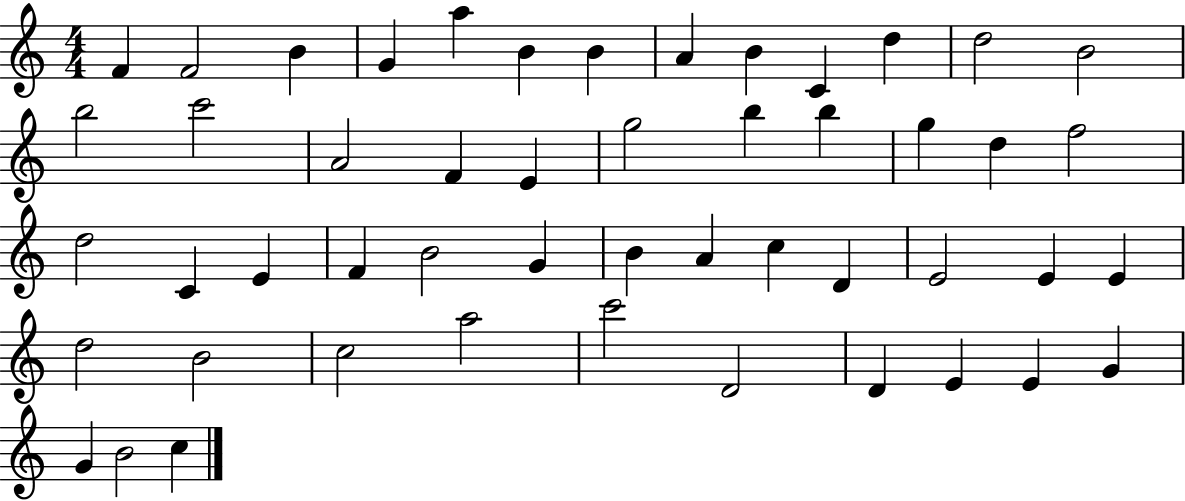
X:1
T:
M:4/4
L:1/8
K:C
F2 F4 B2 | G2 a2 B2 B2 | A2 B2 C2 d2 | d4 B4 |
b4 c'4 | A4 F2 E2 | g4 b2 b2 | g2 d2 f4 |
d4 C2 E2 | F2 B4 G2 | B2 A2 c2 D2 | E4 E2 E2 |
d4 B4 | c4 a4 | c'4 D4 | D2 E2 E2 G2 |
G2 B4 c2 |]